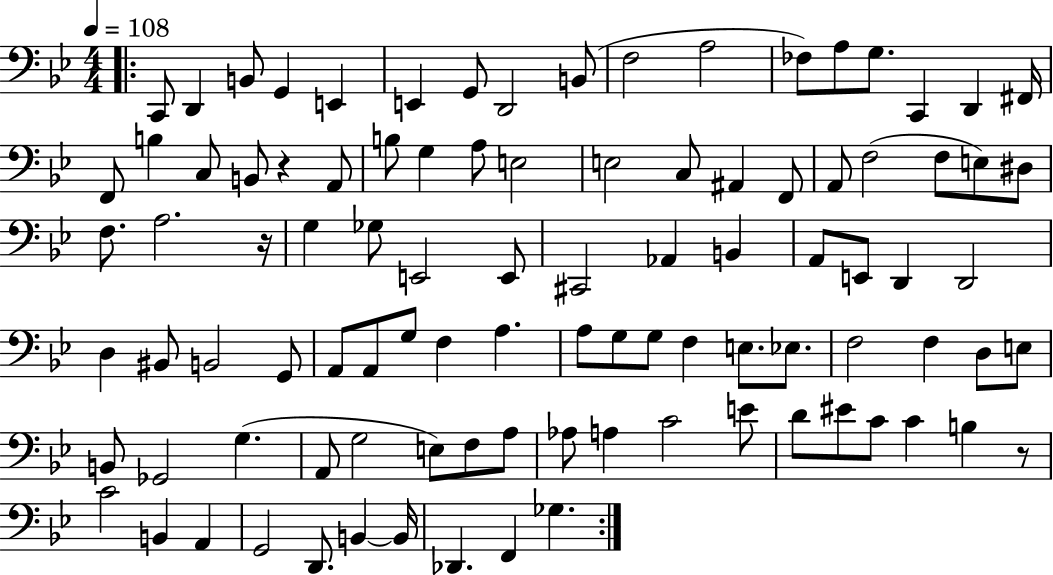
C2/e D2/q B2/e G2/q E2/q E2/q G2/e D2/h B2/e F3/h A3/h Fb3/e A3/e G3/e. C2/q D2/q F#2/s F2/e B3/q C3/e B2/e R/q A2/e B3/e G3/q A3/e E3/h E3/h C3/e A#2/q F2/e A2/e F3/h F3/e E3/e D#3/e F3/e. A3/h. R/s G3/q Gb3/e E2/h E2/e C#2/h Ab2/q B2/q A2/e E2/e D2/q D2/h D3/q B#2/e B2/h G2/e A2/e A2/e G3/e F3/q A3/q. A3/e G3/e G3/e F3/q E3/e. Eb3/e. F3/h F3/q D3/e E3/e B2/e Gb2/h G3/q. A2/e G3/h E3/e F3/e A3/e Ab3/e A3/q C4/h E4/e D4/e E#4/e C4/e C4/q B3/q R/e C4/h B2/q A2/q G2/h D2/e. B2/q B2/s Db2/q. F2/q Gb3/q.